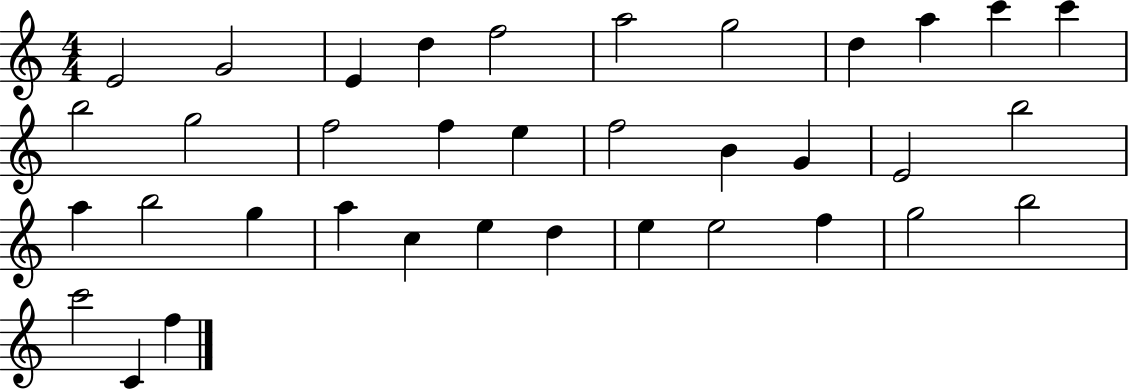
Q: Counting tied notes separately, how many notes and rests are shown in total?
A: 36